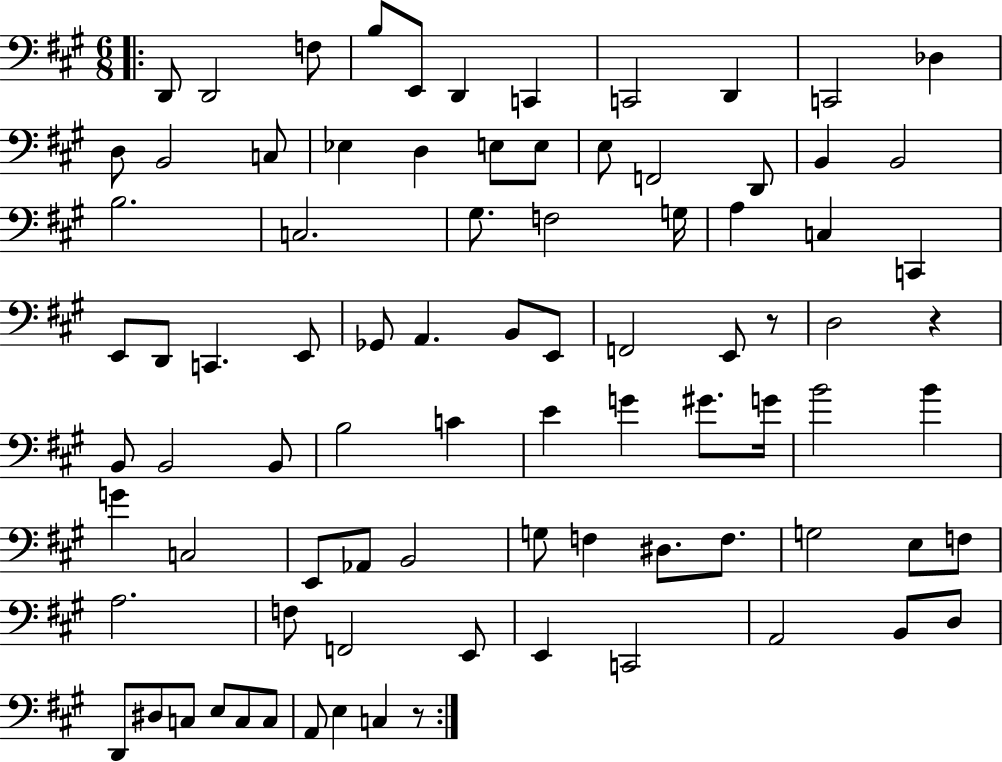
D2/e D2/h F3/e B3/e E2/e D2/q C2/q C2/h D2/q C2/h Db3/q D3/e B2/h C3/e Eb3/q D3/q E3/e E3/e E3/e F2/h D2/e B2/q B2/h B3/h. C3/h. G#3/e. F3/h G3/s A3/q C3/q C2/q E2/e D2/e C2/q. E2/e Gb2/e A2/q. B2/e E2/e F2/h E2/e R/e D3/h R/q B2/e B2/h B2/e B3/h C4/q E4/q G4/q G#4/e. G4/s B4/h B4/q G4/q C3/h E2/e Ab2/e B2/h G3/e F3/q D#3/e. F3/e. G3/h E3/e F3/e A3/h. F3/e F2/h E2/e E2/q C2/h A2/h B2/e D3/e D2/e D#3/e C3/e E3/e C3/e C3/e A2/e E3/q C3/q R/e